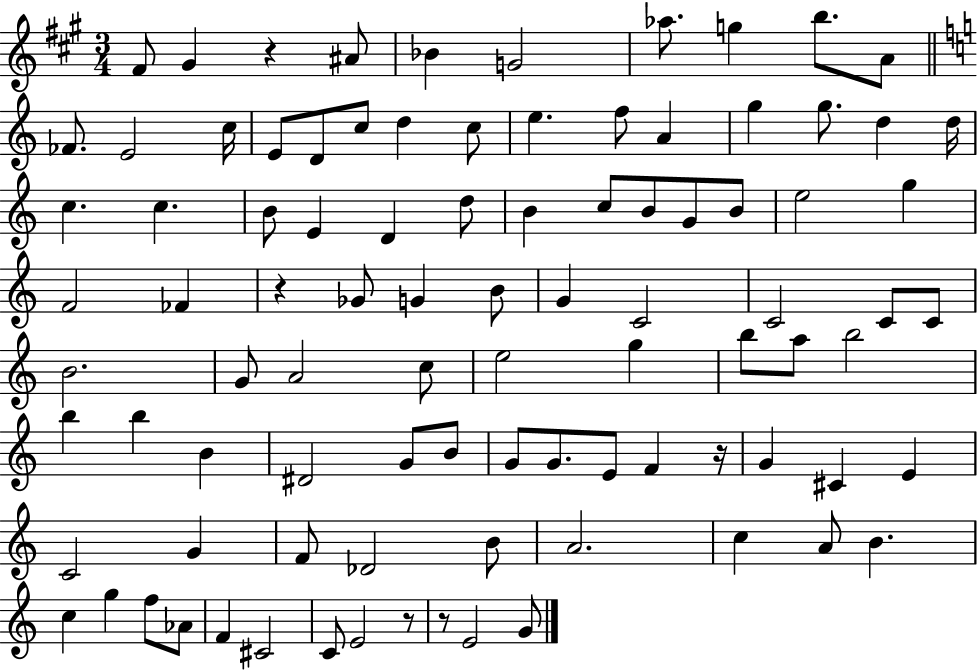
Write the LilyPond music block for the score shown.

{
  \clef treble
  \numericTimeSignature
  \time 3/4
  \key a \major
  fis'8 gis'4 r4 ais'8 | bes'4 g'2 | aes''8. g''4 b''8. a'8 | \bar "||" \break \key a \minor fes'8. e'2 c''16 | e'8 d'8 c''8 d''4 c''8 | e''4. f''8 a'4 | g''4 g''8. d''4 d''16 | \break c''4. c''4. | b'8 e'4 d'4 d''8 | b'4 c''8 b'8 g'8 b'8 | e''2 g''4 | \break f'2 fes'4 | r4 ges'8 g'4 b'8 | g'4 c'2 | c'2 c'8 c'8 | \break b'2. | g'8 a'2 c''8 | e''2 g''4 | b''8 a''8 b''2 | \break b''4 b''4 b'4 | dis'2 g'8 b'8 | g'8 g'8. e'8 f'4 r16 | g'4 cis'4 e'4 | \break c'2 g'4 | f'8 des'2 b'8 | a'2. | c''4 a'8 b'4. | \break c''4 g''4 f''8 aes'8 | f'4 cis'2 | c'8 e'2 r8 | r8 e'2 g'8 | \break \bar "|."
}